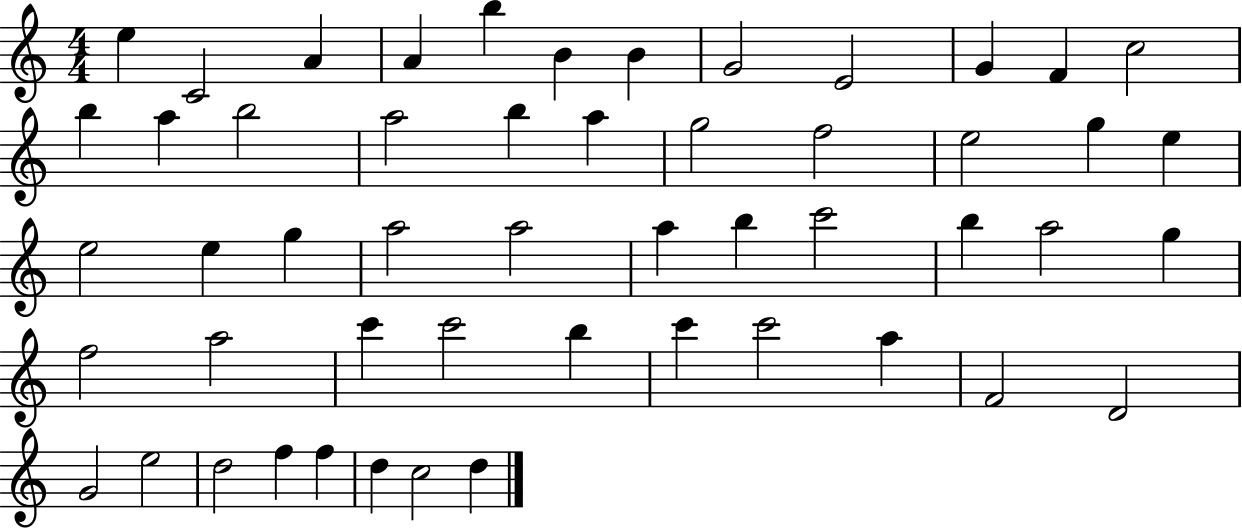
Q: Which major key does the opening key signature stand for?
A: C major